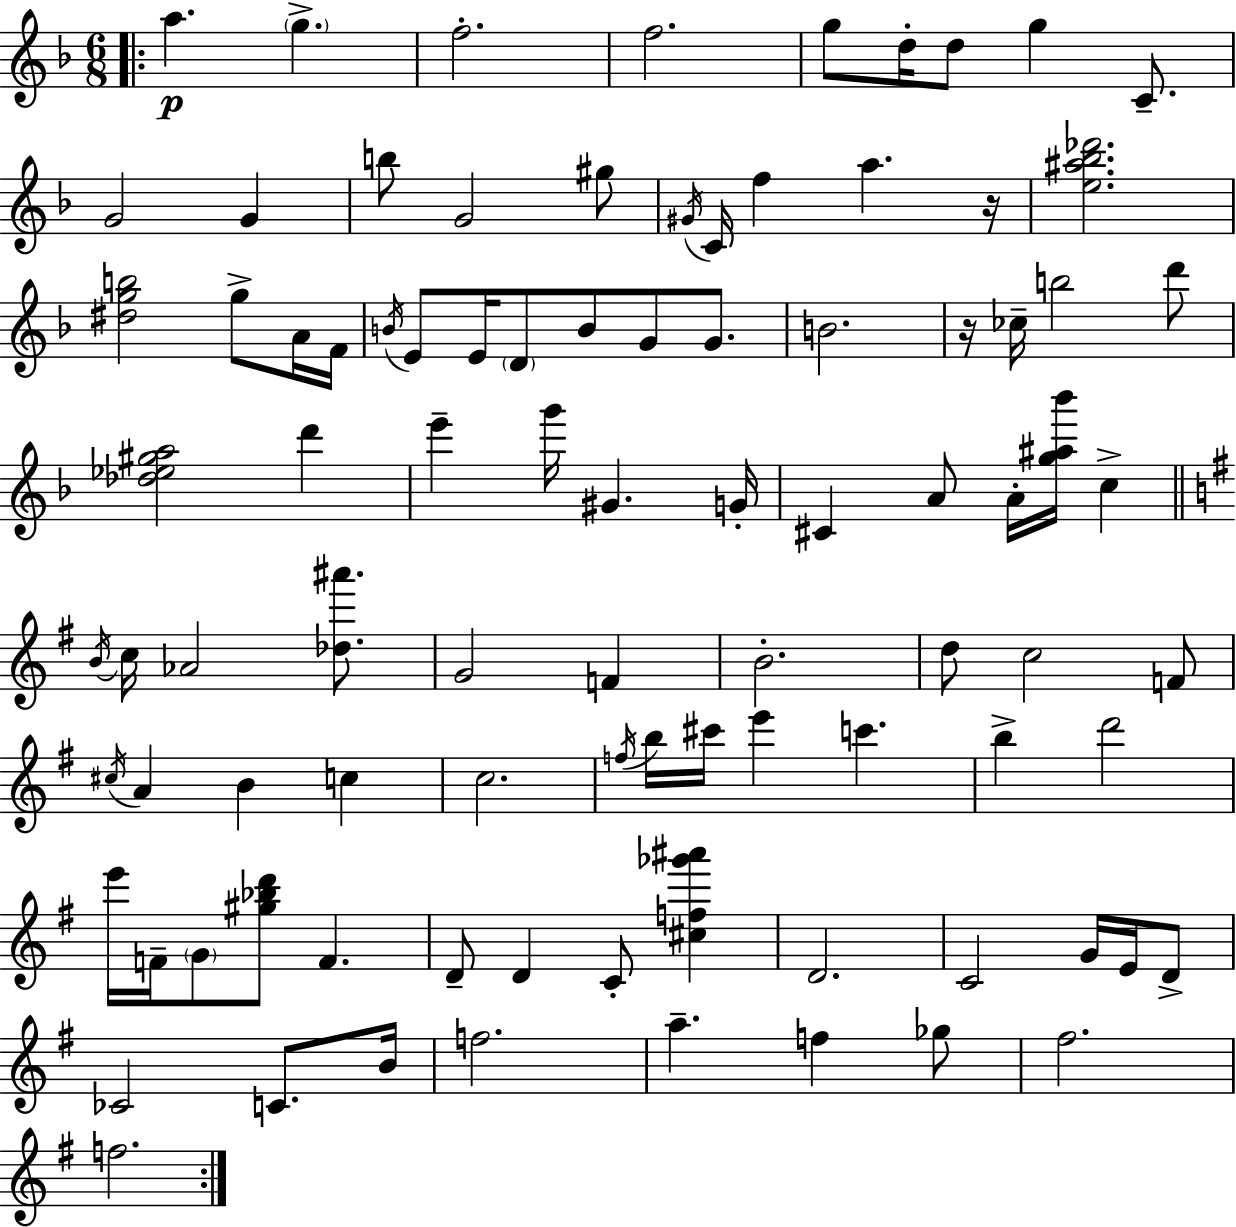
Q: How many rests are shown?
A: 2